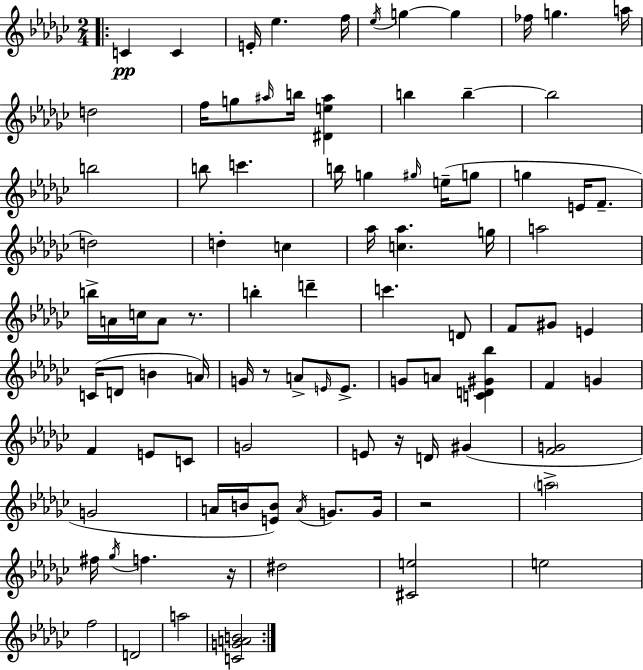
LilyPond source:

{
  \clef treble
  \numericTimeSignature
  \time 2/4
  \key ees \minor
  \repeat volta 2 { \bar ".|:" c'4\pp c'4 | e'16-. ees''4. f''16 | \acciaccatura { ees''16 } g''4~ g''4 | fes''16 g''4. a''16 | \break d''2 | f''16 g''8 \grace { ais''16 } b''16 <dis' e'' ais''>4 | b''4 b''4--~ | b''2 | \break b''2 | b''8 c'''4. | b''16 g''4 \grace { gis''16 } e''16--( g''8 | g''4 e'16 f'8.-- | \break d''2) | d''4-. c''4 | aes''16 <c'' aes''>4. g''16 | a''2 | \break b''16-> a'16 c''16 a'8 r8. | b''4-. d'''4-- | c'''4. d'8 | f'8 gis'8 e'4 | \break c'16( d'8 b'4 a'16) | g'16 r8 a'8-> \grace { e'16 } e'8.-> | g'8 a'8 <c' d' gis' bes''>4 | f'4 g'4 | \break f'4 e'8 c'8 | g'2 | e'8 r16 d'16 gis'4( | <f' g'>2 | \break g'2 | a'16 b'16 <e' b'>8) \acciaccatura { a'16 } g'8. g'16 | r2 | \parenthesize a''2-> | \break fis''16 \acciaccatura { ges''16 } f''4. r16 | dis''2 | <cis' e''>2 | e''2 | \break f''2 | d'2 | a''2 | <c' g' a' b'>2 | \break }
}